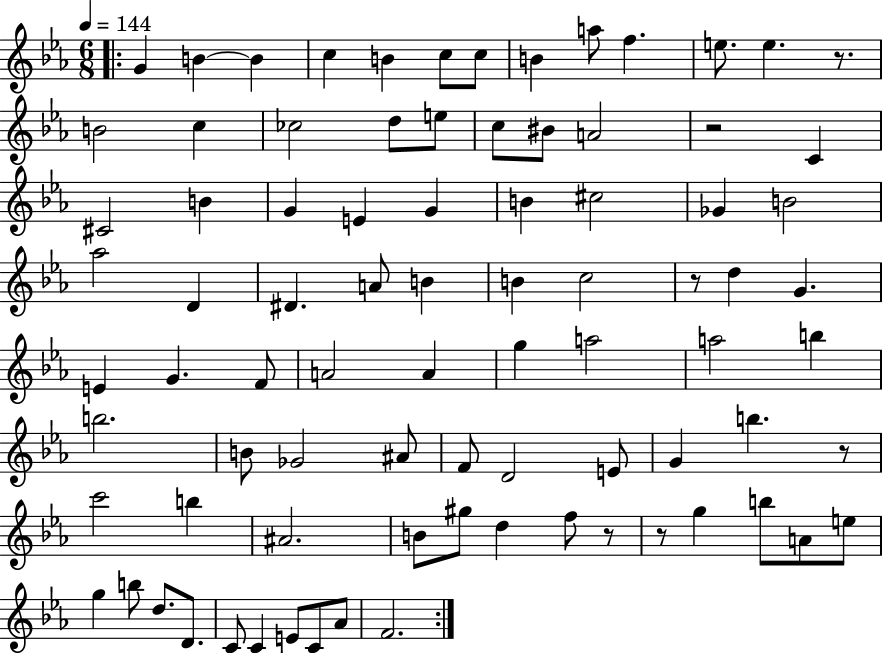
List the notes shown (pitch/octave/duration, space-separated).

G4/q B4/q B4/q C5/q B4/q C5/e C5/e B4/q A5/e F5/q. E5/e. E5/q. R/e. B4/h C5/q Cb5/h D5/e E5/e C5/e B#4/e A4/h R/h C4/q C#4/h B4/q G4/q E4/q G4/q B4/q C#5/h Gb4/q B4/h Ab5/h D4/q D#4/q. A4/e B4/q B4/q C5/h R/e D5/q G4/q. E4/q G4/q. F4/e A4/h A4/q G5/q A5/h A5/h B5/q B5/h. B4/e Gb4/h A#4/e F4/e D4/h E4/e G4/q B5/q. R/e C6/h B5/q A#4/h. B4/e G#5/e D5/q F5/e R/e R/e G5/q B5/e A4/e E5/e G5/q B5/e D5/e. D4/e. C4/e C4/q E4/e C4/e Ab4/e F4/h.